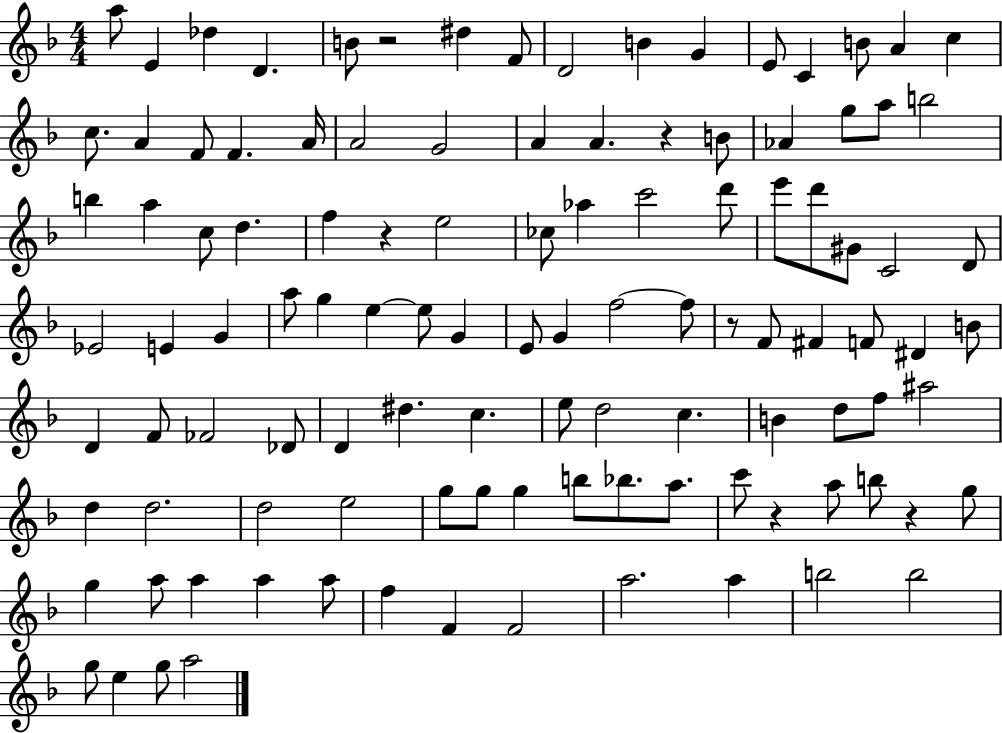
A5/e E4/q Db5/q D4/q. B4/e R/h D#5/q F4/e D4/h B4/q G4/q E4/e C4/q B4/e A4/q C5/q C5/e. A4/q F4/e F4/q. A4/s A4/h G4/h A4/q A4/q. R/q B4/e Ab4/q G5/e A5/e B5/h B5/q A5/q C5/e D5/q. F5/q R/q E5/h Cb5/e Ab5/q C6/h D6/e E6/e D6/e G#4/e C4/h D4/e Eb4/h E4/q G4/q A5/e G5/q E5/q E5/e G4/q E4/e G4/q F5/h F5/e R/e F4/e F#4/q F4/e D#4/q B4/e D4/q F4/e Fb4/h Db4/e D4/q D#5/q. C5/q. E5/e D5/h C5/q. B4/q D5/e F5/e A#5/h D5/q D5/h. D5/h E5/h G5/e G5/e G5/q B5/e Bb5/e. A5/e. C6/e R/q A5/e B5/e R/q G5/e G5/q A5/e A5/q A5/q A5/e F5/q F4/q F4/h A5/h. A5/q B5/h B5/h G5/e E5/q G5/e A5/h